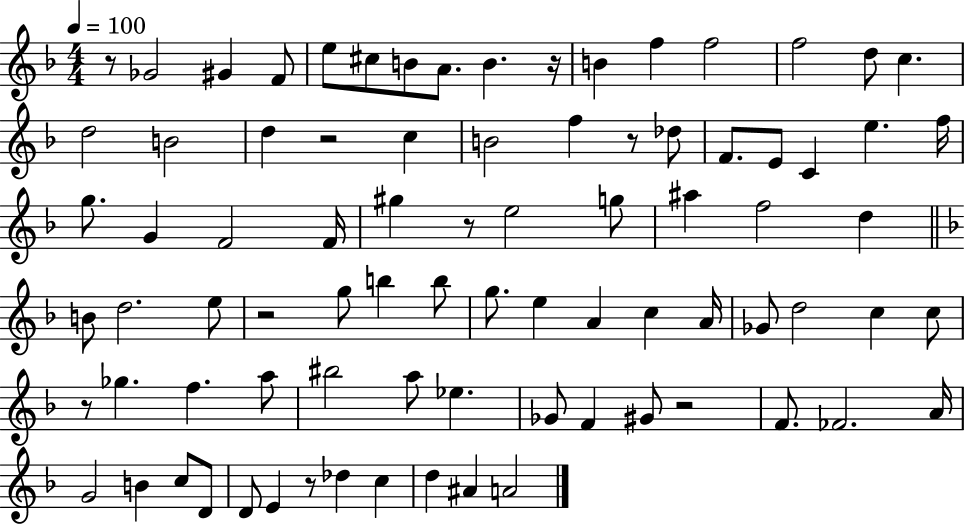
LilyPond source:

{
  \clef treble
  \numericTimeSignature
  \time 4/4
  \key f \major
  \tempo 4 = 100
  r8 ges'2 gis'4 f'8 | e''8 cis''8 b'8 a'8. b'4. r16 | b'4 f''4 f''2 | f''2 d''8 c''4. | \break d''2 b'2 | d''4 r2 c''4 | b'2 f''4 r8 des''8 | f'8. e'8 c'4 e''4. f''16 | \break g''8. g'4 f'2 f'16 | gis''4 r8 e''2 g''8 | ais''4 f''2 d''4 | \bar "||" \break \key d \minor b'8 d''2. e''8 | r2 g''8 b''4 b''8 | g''8. e''4 a'4 c''4 a'16 | ges'8 d''2 c''4 c''8 | \break r8 ges''4. f''4. a''8 | bis''2 a''8 ees''4. | ges'8 f'4 gis'8 r2 | f'8. fes'2. a'16 | \break g'2 b'4 c''8 d'8 | d'8 e'4 r8 des''4 c''4 | d''4 ais'4 a'2 | \bar "|."
}